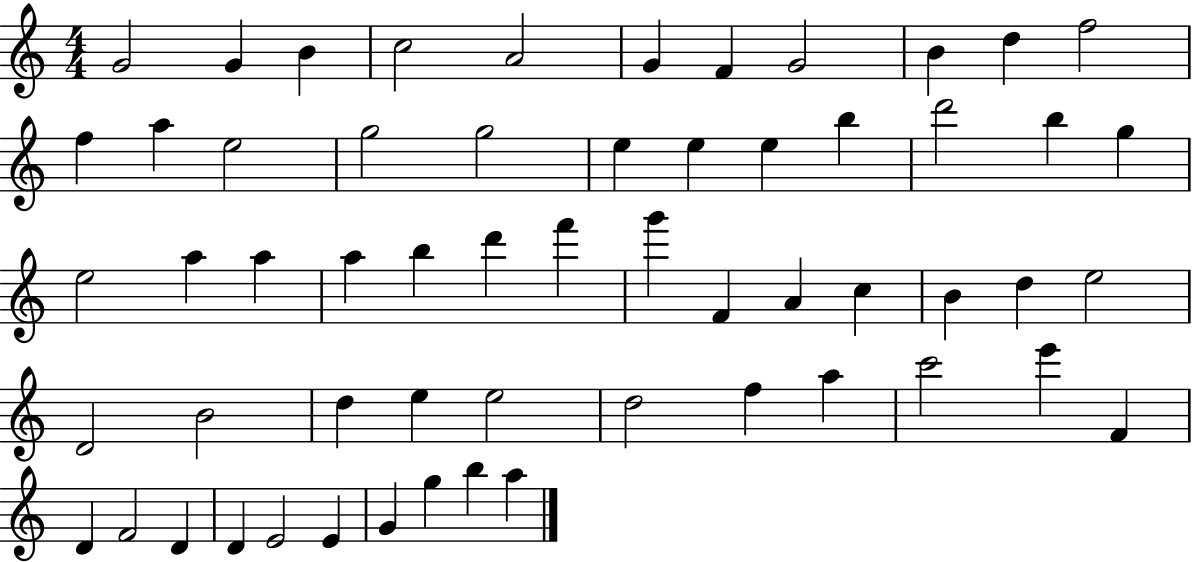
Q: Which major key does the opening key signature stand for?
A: C major